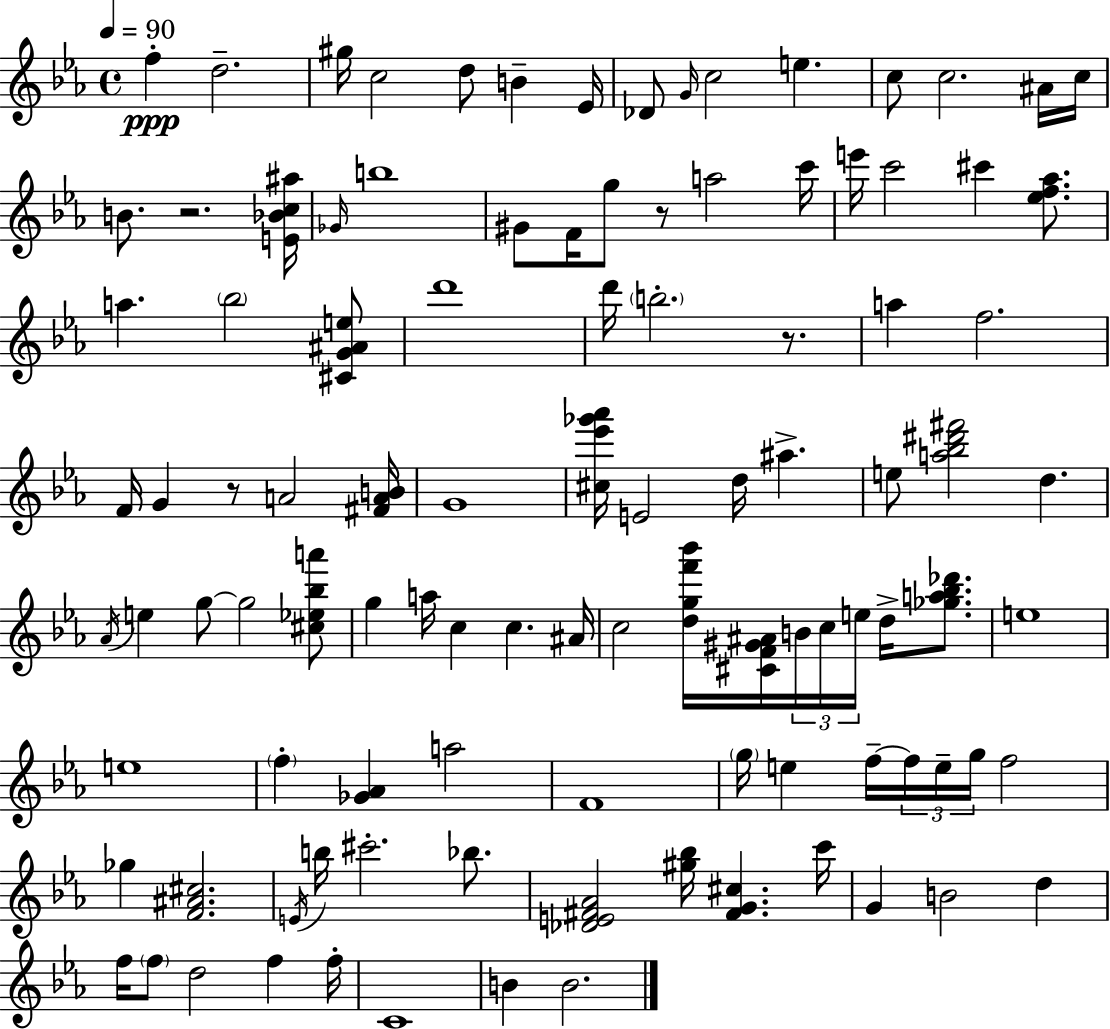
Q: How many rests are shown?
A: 4